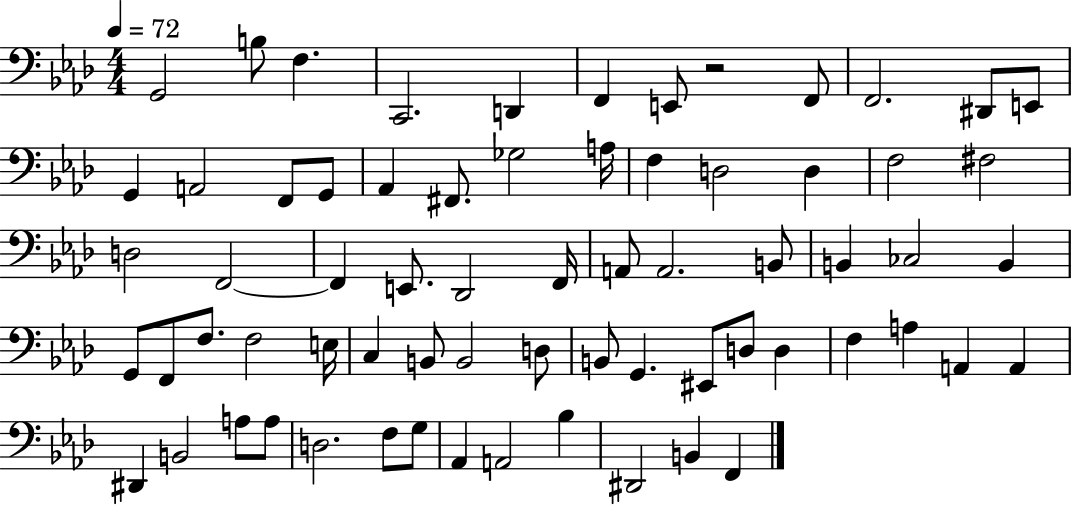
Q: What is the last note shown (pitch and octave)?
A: F2